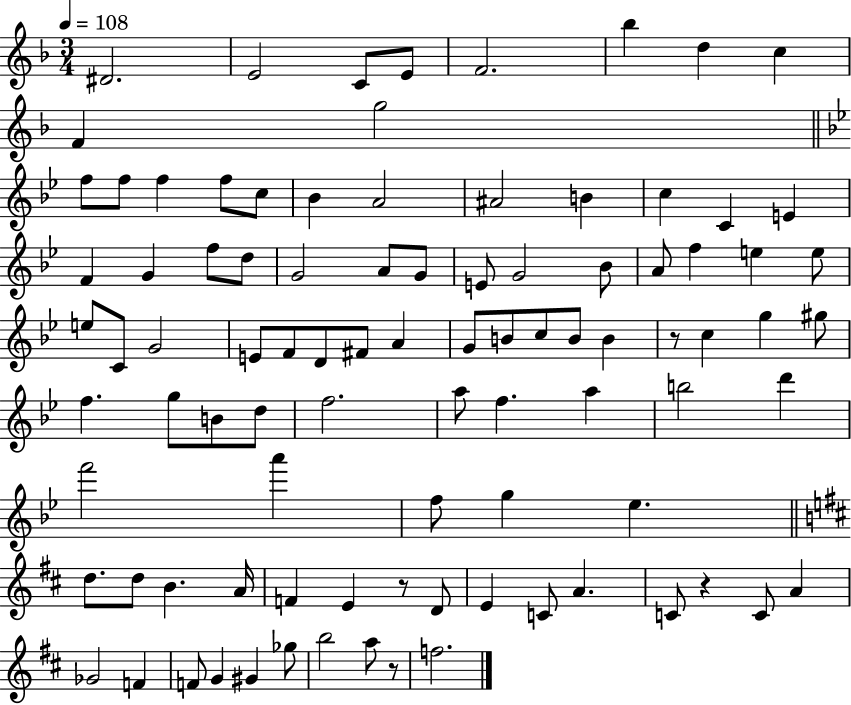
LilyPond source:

{
  \clef treble
  \numericTimeSignature
  \time 3/4
  \key f \major
  \tempo 4 = 108
  dis'2. | e'2 c'8 e'8 | f'2. | bes''4 d''4 c''4 | \break f'4 g''2 | \bar "||" \break \key g \minor f''8 f''8 f''4 f''8 c''8 | bes'4 a'2 | ais'2 b'4 | c''4 c'4 e'4 | \break f'4 g'4 f''8 d''8 | g'2 a'8 g'8 | e'8 g'2 bes'8 | a'8 f''4 e''4 e''8 | \break e''8 c'8 g'2 | e'8 f'8 d'8 fis'8 a'4 | g'8 b'8 c''8 b'8 b'4 | r8 c''4 g''4 gis''8 | \break f''4. g''8 b'8 d''8 | f''2. | a''8 f''4. a''4 | b''2 d'''4 | \break f'''2 a'''4 | f''8 g''4 ees''4. | \bar "||" \break \key d \major d''8. d''8 b'4. a'16 | f'4 e'4 r8 d'8 | e'4 c'8 a'4. | c'8 r4 c'8 a'4 | \break ges'2 f'4 | f'8 g'4 gis'4 ges''8 | b''2 a''8 r8 | f''2. | \break \bar "|."
}